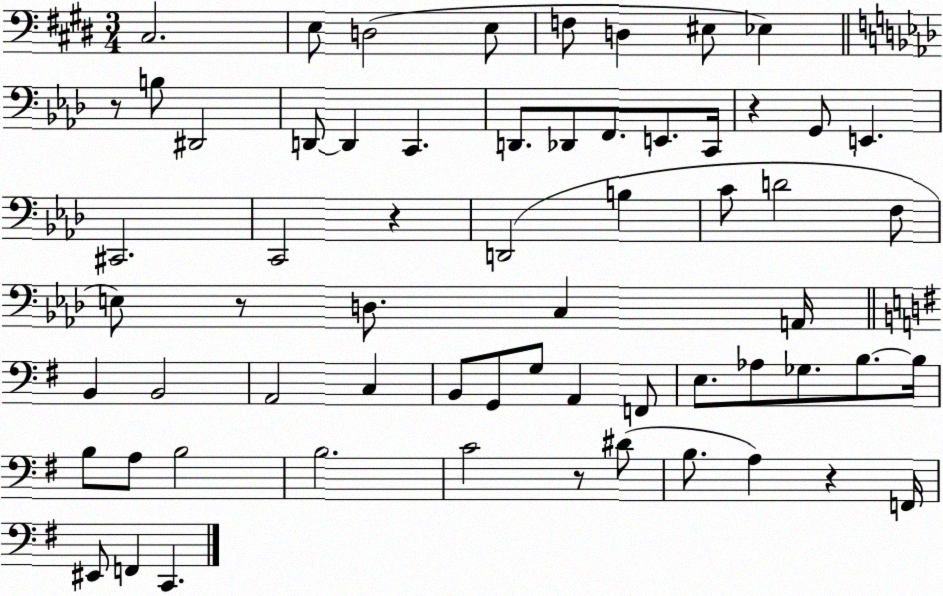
X:1
T:
M:3/4
L:1/8
K:E clef=bass
C,6 | E, (=D,4 E, | =F, =D,2 ^E, _E,2) ||
K:Ab clef=bass
z =B, ^D,,4 | =D,,- =D,,2 C,,3 | =D,,3/2 _D,, F,,3/2 =E,,3/2 C,,/2 | z2 G,, =E,,3 |
^C,,6 | C,,4 z2 | (=D,,4 =B,2 | C =D4 F, |
=E,) z =D,3/2 C,2 =A,,/2 ||
K:Em clef=bass
B,,2 B,,4 | A,,4 C,2 | B,, G,, G, A,,2 =F,, | E,3/2 _A, _G,3/2 B,3/2- B,/2 |
B, A, B,4 | B,6 | C4 z (^D | B,3/2 A,2) z2 =F,,/2 |
^E,, =F,,2 C,,3 |]